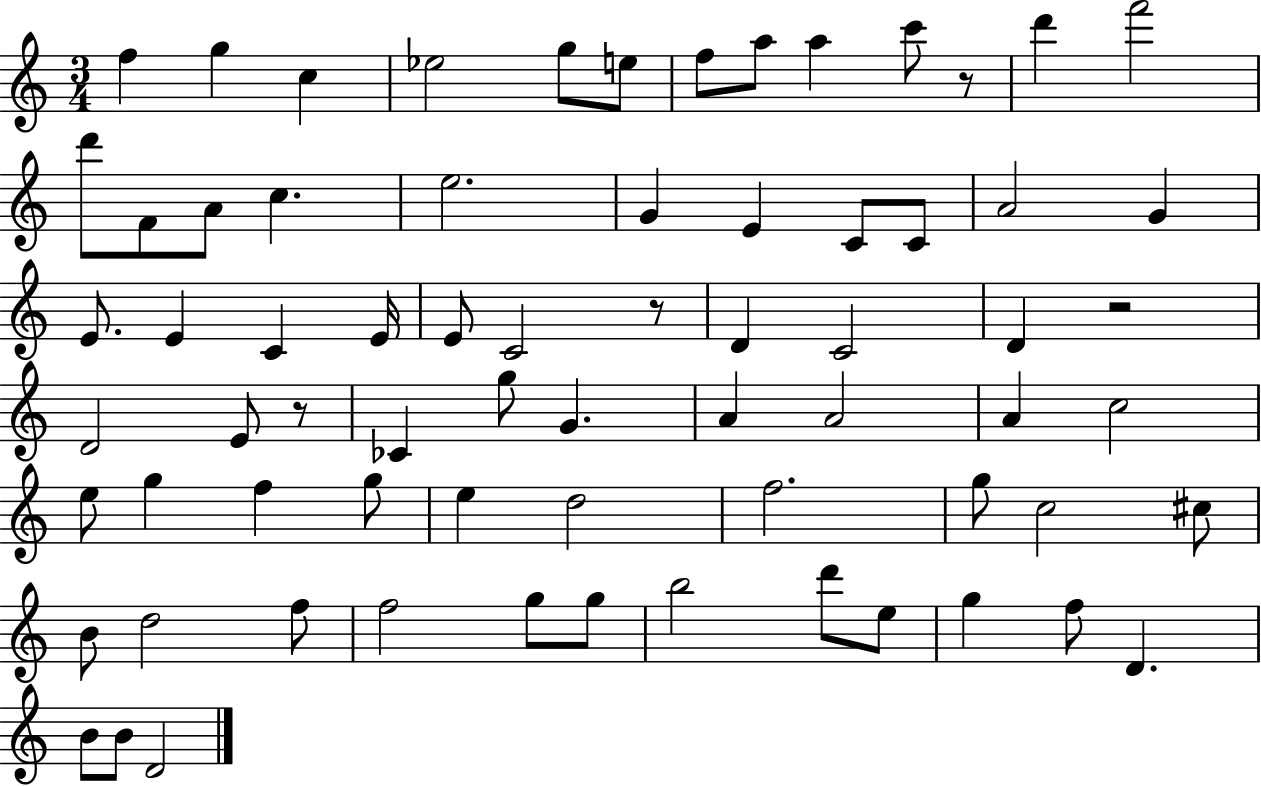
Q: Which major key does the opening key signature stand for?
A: C major